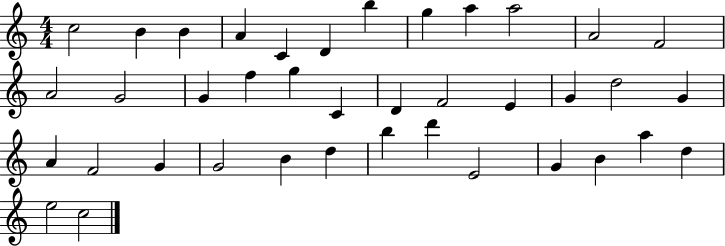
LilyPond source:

{
  \clef treble
  \numericTimeSignature
  \time 4/4
  \key c \major
  c''2 b'4 b'4 | a'4 c'4 d'4 b''4 | g''4 a''4 a''2 | a'2 f'2 | \break a'2 g'2 | g'4 f''4 g''4 c'4 | d'4 f'2 e'4 | g'4 d''2 g'4 | \break a'4 f'2 g'4 | g'2 b'4 d''4 | b''4 d'''4 e'2 | g'4 b'4 a''4 d''4 | \break e''2 c''2 | \bar "|."
}